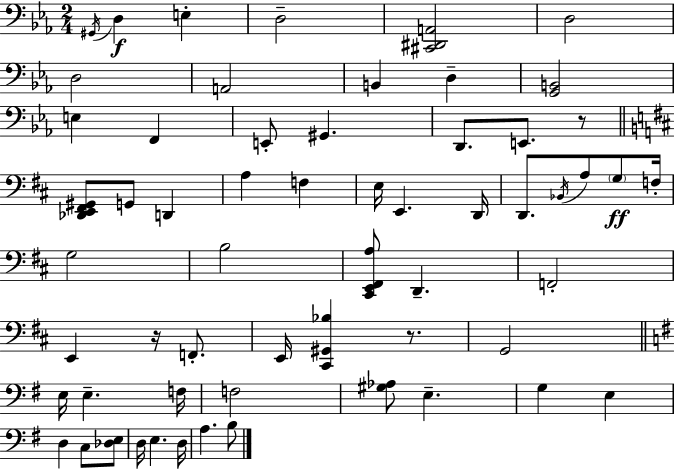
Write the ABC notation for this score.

X:1
T:
M:2/4
L:1/8
K:Eb clef=bass
{/^G,,/2} !f!D,2 .=E,2 | !tenuto!D,4 | [^C,,^D,,=A,,]4 | D,4 |
D,4 | =A,,4 | =B,,2 !tenuto!D,2 | [G,,=B,,]4 |
=E,2 F,,2 | .=E,, ^G,,3 | D,,3/2 =E,,3/2 z ||
K:D clef=bass
[_D,,E,,F,,^G,,] =G,, =D,,2 | A,2 =F,2 | E,/2 E,,3 D,,/2 | D,,3/2 {/_B,,/2} A, !ff!G, .=F,/2 |
G,4 | B,4 | [C,,E,,F,,A,] !tenuto!D,,3 | .=F,,4 |
E,,2 z/2 .=F,,3/2 | E,,/2 [C,,^G,,_B,]2 z3/2 | G,,4 ||
K:Em clef=bass
E,/2 !tenuto!E,3 =F,/2 | =F,4 | [^G,_A,] !tenuto!E,3 | G,2 E,2 |
D,2 C, [_D,E,] | D,/2 E,3 D,/2 | A,3 B, |]